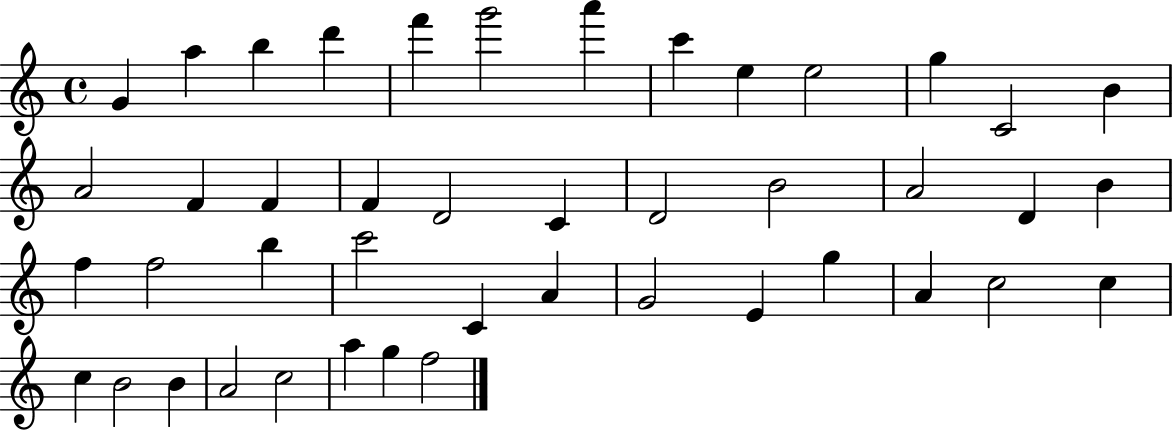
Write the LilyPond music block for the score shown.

{
  \clef treble
  \time 4/4
  \defaultTimeSignature
  \key c \major
  g'4 a''4 b''4 d'''4 | f'''4 g'''2 a'''4 | c'''4 e''4 e''2 | g''4 c'2 b'4 | \break a'2 f'4 f'4 | f'4 d'2 c'4 | d'2 b'2 | a'2 d'4 b'4 | \break f''4 f''2 b''4 | c'''2 c'4 a'4 | g'2 e'4 g''4 | a'4 c''2 c''4 | \break c''4 b'2 b'4 | a'2 c''2 | a''4 g''4 f''2 | \bar "|."
}